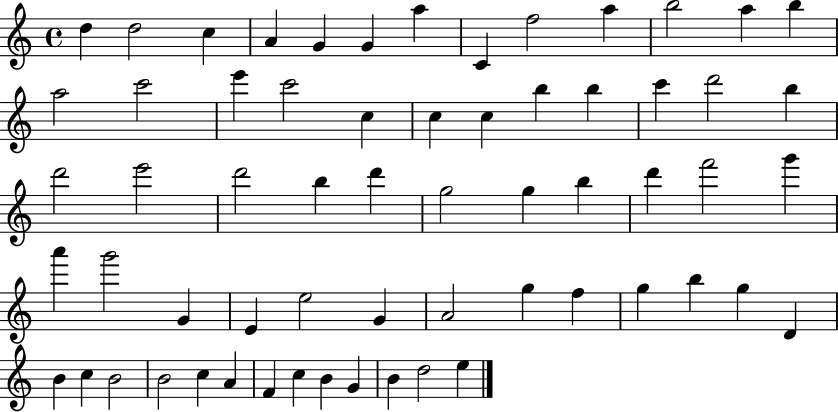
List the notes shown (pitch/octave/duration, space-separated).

D5/q D5/h C5/q A4/q G4/q G4/q A5/q C4/q F5/h A5/q B5/h A5/q B5/q A5/h C6/h E6/q C6/h C5/q C5/q C5/q B5/q B5/q C6/q D6/h B5/q D6/h E6/h D6/h B5/q D6/q G5/h G5/q B5/q D6/q F6/h G6/q A6/q G6/h G4/q E4/q E5/h G4/q A4/h G5/q F5/q G5/q B5/q G5/q D4/q B4/q C5/q B4/h B4/h C5/q A4/q F4/q C5/q B4/q G4/q B4/q D5/h E5/q